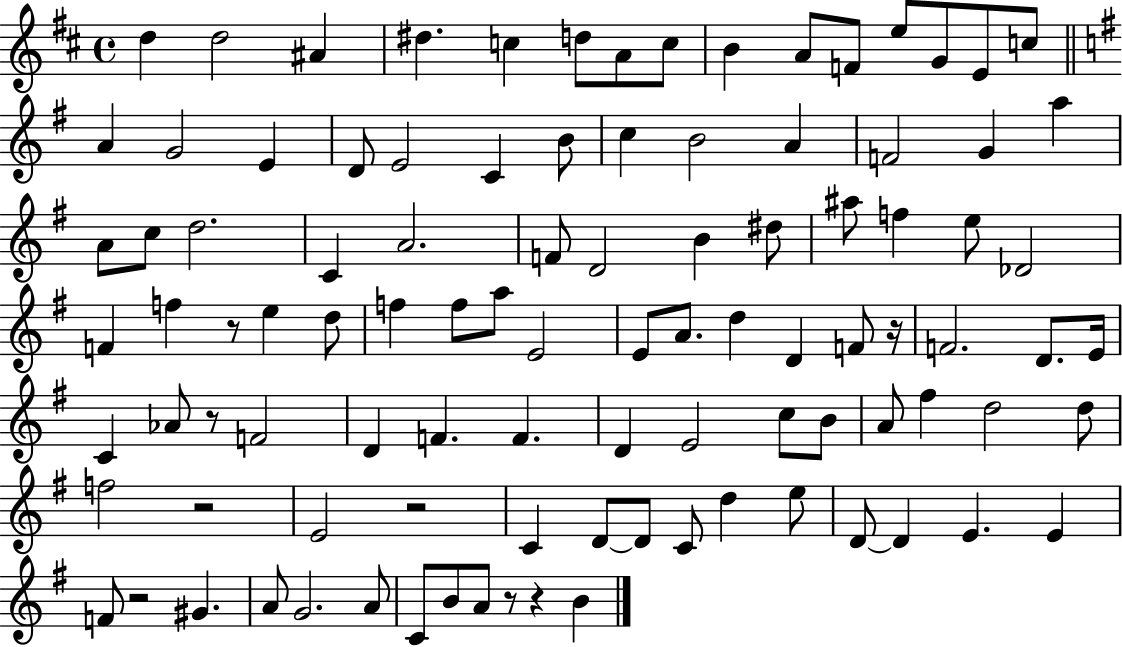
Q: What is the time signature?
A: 4/4